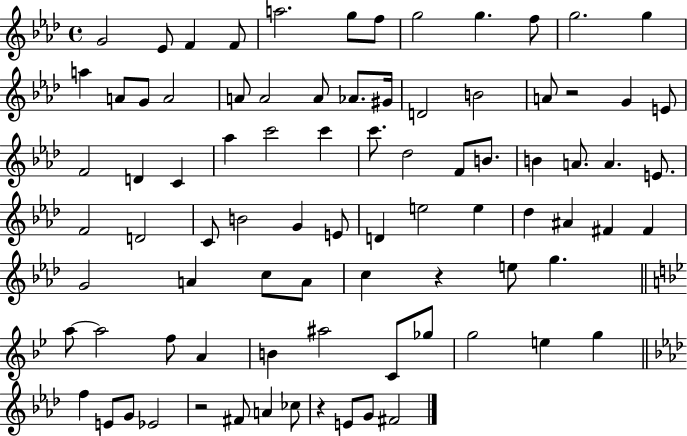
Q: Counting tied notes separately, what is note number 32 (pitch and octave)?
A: C6